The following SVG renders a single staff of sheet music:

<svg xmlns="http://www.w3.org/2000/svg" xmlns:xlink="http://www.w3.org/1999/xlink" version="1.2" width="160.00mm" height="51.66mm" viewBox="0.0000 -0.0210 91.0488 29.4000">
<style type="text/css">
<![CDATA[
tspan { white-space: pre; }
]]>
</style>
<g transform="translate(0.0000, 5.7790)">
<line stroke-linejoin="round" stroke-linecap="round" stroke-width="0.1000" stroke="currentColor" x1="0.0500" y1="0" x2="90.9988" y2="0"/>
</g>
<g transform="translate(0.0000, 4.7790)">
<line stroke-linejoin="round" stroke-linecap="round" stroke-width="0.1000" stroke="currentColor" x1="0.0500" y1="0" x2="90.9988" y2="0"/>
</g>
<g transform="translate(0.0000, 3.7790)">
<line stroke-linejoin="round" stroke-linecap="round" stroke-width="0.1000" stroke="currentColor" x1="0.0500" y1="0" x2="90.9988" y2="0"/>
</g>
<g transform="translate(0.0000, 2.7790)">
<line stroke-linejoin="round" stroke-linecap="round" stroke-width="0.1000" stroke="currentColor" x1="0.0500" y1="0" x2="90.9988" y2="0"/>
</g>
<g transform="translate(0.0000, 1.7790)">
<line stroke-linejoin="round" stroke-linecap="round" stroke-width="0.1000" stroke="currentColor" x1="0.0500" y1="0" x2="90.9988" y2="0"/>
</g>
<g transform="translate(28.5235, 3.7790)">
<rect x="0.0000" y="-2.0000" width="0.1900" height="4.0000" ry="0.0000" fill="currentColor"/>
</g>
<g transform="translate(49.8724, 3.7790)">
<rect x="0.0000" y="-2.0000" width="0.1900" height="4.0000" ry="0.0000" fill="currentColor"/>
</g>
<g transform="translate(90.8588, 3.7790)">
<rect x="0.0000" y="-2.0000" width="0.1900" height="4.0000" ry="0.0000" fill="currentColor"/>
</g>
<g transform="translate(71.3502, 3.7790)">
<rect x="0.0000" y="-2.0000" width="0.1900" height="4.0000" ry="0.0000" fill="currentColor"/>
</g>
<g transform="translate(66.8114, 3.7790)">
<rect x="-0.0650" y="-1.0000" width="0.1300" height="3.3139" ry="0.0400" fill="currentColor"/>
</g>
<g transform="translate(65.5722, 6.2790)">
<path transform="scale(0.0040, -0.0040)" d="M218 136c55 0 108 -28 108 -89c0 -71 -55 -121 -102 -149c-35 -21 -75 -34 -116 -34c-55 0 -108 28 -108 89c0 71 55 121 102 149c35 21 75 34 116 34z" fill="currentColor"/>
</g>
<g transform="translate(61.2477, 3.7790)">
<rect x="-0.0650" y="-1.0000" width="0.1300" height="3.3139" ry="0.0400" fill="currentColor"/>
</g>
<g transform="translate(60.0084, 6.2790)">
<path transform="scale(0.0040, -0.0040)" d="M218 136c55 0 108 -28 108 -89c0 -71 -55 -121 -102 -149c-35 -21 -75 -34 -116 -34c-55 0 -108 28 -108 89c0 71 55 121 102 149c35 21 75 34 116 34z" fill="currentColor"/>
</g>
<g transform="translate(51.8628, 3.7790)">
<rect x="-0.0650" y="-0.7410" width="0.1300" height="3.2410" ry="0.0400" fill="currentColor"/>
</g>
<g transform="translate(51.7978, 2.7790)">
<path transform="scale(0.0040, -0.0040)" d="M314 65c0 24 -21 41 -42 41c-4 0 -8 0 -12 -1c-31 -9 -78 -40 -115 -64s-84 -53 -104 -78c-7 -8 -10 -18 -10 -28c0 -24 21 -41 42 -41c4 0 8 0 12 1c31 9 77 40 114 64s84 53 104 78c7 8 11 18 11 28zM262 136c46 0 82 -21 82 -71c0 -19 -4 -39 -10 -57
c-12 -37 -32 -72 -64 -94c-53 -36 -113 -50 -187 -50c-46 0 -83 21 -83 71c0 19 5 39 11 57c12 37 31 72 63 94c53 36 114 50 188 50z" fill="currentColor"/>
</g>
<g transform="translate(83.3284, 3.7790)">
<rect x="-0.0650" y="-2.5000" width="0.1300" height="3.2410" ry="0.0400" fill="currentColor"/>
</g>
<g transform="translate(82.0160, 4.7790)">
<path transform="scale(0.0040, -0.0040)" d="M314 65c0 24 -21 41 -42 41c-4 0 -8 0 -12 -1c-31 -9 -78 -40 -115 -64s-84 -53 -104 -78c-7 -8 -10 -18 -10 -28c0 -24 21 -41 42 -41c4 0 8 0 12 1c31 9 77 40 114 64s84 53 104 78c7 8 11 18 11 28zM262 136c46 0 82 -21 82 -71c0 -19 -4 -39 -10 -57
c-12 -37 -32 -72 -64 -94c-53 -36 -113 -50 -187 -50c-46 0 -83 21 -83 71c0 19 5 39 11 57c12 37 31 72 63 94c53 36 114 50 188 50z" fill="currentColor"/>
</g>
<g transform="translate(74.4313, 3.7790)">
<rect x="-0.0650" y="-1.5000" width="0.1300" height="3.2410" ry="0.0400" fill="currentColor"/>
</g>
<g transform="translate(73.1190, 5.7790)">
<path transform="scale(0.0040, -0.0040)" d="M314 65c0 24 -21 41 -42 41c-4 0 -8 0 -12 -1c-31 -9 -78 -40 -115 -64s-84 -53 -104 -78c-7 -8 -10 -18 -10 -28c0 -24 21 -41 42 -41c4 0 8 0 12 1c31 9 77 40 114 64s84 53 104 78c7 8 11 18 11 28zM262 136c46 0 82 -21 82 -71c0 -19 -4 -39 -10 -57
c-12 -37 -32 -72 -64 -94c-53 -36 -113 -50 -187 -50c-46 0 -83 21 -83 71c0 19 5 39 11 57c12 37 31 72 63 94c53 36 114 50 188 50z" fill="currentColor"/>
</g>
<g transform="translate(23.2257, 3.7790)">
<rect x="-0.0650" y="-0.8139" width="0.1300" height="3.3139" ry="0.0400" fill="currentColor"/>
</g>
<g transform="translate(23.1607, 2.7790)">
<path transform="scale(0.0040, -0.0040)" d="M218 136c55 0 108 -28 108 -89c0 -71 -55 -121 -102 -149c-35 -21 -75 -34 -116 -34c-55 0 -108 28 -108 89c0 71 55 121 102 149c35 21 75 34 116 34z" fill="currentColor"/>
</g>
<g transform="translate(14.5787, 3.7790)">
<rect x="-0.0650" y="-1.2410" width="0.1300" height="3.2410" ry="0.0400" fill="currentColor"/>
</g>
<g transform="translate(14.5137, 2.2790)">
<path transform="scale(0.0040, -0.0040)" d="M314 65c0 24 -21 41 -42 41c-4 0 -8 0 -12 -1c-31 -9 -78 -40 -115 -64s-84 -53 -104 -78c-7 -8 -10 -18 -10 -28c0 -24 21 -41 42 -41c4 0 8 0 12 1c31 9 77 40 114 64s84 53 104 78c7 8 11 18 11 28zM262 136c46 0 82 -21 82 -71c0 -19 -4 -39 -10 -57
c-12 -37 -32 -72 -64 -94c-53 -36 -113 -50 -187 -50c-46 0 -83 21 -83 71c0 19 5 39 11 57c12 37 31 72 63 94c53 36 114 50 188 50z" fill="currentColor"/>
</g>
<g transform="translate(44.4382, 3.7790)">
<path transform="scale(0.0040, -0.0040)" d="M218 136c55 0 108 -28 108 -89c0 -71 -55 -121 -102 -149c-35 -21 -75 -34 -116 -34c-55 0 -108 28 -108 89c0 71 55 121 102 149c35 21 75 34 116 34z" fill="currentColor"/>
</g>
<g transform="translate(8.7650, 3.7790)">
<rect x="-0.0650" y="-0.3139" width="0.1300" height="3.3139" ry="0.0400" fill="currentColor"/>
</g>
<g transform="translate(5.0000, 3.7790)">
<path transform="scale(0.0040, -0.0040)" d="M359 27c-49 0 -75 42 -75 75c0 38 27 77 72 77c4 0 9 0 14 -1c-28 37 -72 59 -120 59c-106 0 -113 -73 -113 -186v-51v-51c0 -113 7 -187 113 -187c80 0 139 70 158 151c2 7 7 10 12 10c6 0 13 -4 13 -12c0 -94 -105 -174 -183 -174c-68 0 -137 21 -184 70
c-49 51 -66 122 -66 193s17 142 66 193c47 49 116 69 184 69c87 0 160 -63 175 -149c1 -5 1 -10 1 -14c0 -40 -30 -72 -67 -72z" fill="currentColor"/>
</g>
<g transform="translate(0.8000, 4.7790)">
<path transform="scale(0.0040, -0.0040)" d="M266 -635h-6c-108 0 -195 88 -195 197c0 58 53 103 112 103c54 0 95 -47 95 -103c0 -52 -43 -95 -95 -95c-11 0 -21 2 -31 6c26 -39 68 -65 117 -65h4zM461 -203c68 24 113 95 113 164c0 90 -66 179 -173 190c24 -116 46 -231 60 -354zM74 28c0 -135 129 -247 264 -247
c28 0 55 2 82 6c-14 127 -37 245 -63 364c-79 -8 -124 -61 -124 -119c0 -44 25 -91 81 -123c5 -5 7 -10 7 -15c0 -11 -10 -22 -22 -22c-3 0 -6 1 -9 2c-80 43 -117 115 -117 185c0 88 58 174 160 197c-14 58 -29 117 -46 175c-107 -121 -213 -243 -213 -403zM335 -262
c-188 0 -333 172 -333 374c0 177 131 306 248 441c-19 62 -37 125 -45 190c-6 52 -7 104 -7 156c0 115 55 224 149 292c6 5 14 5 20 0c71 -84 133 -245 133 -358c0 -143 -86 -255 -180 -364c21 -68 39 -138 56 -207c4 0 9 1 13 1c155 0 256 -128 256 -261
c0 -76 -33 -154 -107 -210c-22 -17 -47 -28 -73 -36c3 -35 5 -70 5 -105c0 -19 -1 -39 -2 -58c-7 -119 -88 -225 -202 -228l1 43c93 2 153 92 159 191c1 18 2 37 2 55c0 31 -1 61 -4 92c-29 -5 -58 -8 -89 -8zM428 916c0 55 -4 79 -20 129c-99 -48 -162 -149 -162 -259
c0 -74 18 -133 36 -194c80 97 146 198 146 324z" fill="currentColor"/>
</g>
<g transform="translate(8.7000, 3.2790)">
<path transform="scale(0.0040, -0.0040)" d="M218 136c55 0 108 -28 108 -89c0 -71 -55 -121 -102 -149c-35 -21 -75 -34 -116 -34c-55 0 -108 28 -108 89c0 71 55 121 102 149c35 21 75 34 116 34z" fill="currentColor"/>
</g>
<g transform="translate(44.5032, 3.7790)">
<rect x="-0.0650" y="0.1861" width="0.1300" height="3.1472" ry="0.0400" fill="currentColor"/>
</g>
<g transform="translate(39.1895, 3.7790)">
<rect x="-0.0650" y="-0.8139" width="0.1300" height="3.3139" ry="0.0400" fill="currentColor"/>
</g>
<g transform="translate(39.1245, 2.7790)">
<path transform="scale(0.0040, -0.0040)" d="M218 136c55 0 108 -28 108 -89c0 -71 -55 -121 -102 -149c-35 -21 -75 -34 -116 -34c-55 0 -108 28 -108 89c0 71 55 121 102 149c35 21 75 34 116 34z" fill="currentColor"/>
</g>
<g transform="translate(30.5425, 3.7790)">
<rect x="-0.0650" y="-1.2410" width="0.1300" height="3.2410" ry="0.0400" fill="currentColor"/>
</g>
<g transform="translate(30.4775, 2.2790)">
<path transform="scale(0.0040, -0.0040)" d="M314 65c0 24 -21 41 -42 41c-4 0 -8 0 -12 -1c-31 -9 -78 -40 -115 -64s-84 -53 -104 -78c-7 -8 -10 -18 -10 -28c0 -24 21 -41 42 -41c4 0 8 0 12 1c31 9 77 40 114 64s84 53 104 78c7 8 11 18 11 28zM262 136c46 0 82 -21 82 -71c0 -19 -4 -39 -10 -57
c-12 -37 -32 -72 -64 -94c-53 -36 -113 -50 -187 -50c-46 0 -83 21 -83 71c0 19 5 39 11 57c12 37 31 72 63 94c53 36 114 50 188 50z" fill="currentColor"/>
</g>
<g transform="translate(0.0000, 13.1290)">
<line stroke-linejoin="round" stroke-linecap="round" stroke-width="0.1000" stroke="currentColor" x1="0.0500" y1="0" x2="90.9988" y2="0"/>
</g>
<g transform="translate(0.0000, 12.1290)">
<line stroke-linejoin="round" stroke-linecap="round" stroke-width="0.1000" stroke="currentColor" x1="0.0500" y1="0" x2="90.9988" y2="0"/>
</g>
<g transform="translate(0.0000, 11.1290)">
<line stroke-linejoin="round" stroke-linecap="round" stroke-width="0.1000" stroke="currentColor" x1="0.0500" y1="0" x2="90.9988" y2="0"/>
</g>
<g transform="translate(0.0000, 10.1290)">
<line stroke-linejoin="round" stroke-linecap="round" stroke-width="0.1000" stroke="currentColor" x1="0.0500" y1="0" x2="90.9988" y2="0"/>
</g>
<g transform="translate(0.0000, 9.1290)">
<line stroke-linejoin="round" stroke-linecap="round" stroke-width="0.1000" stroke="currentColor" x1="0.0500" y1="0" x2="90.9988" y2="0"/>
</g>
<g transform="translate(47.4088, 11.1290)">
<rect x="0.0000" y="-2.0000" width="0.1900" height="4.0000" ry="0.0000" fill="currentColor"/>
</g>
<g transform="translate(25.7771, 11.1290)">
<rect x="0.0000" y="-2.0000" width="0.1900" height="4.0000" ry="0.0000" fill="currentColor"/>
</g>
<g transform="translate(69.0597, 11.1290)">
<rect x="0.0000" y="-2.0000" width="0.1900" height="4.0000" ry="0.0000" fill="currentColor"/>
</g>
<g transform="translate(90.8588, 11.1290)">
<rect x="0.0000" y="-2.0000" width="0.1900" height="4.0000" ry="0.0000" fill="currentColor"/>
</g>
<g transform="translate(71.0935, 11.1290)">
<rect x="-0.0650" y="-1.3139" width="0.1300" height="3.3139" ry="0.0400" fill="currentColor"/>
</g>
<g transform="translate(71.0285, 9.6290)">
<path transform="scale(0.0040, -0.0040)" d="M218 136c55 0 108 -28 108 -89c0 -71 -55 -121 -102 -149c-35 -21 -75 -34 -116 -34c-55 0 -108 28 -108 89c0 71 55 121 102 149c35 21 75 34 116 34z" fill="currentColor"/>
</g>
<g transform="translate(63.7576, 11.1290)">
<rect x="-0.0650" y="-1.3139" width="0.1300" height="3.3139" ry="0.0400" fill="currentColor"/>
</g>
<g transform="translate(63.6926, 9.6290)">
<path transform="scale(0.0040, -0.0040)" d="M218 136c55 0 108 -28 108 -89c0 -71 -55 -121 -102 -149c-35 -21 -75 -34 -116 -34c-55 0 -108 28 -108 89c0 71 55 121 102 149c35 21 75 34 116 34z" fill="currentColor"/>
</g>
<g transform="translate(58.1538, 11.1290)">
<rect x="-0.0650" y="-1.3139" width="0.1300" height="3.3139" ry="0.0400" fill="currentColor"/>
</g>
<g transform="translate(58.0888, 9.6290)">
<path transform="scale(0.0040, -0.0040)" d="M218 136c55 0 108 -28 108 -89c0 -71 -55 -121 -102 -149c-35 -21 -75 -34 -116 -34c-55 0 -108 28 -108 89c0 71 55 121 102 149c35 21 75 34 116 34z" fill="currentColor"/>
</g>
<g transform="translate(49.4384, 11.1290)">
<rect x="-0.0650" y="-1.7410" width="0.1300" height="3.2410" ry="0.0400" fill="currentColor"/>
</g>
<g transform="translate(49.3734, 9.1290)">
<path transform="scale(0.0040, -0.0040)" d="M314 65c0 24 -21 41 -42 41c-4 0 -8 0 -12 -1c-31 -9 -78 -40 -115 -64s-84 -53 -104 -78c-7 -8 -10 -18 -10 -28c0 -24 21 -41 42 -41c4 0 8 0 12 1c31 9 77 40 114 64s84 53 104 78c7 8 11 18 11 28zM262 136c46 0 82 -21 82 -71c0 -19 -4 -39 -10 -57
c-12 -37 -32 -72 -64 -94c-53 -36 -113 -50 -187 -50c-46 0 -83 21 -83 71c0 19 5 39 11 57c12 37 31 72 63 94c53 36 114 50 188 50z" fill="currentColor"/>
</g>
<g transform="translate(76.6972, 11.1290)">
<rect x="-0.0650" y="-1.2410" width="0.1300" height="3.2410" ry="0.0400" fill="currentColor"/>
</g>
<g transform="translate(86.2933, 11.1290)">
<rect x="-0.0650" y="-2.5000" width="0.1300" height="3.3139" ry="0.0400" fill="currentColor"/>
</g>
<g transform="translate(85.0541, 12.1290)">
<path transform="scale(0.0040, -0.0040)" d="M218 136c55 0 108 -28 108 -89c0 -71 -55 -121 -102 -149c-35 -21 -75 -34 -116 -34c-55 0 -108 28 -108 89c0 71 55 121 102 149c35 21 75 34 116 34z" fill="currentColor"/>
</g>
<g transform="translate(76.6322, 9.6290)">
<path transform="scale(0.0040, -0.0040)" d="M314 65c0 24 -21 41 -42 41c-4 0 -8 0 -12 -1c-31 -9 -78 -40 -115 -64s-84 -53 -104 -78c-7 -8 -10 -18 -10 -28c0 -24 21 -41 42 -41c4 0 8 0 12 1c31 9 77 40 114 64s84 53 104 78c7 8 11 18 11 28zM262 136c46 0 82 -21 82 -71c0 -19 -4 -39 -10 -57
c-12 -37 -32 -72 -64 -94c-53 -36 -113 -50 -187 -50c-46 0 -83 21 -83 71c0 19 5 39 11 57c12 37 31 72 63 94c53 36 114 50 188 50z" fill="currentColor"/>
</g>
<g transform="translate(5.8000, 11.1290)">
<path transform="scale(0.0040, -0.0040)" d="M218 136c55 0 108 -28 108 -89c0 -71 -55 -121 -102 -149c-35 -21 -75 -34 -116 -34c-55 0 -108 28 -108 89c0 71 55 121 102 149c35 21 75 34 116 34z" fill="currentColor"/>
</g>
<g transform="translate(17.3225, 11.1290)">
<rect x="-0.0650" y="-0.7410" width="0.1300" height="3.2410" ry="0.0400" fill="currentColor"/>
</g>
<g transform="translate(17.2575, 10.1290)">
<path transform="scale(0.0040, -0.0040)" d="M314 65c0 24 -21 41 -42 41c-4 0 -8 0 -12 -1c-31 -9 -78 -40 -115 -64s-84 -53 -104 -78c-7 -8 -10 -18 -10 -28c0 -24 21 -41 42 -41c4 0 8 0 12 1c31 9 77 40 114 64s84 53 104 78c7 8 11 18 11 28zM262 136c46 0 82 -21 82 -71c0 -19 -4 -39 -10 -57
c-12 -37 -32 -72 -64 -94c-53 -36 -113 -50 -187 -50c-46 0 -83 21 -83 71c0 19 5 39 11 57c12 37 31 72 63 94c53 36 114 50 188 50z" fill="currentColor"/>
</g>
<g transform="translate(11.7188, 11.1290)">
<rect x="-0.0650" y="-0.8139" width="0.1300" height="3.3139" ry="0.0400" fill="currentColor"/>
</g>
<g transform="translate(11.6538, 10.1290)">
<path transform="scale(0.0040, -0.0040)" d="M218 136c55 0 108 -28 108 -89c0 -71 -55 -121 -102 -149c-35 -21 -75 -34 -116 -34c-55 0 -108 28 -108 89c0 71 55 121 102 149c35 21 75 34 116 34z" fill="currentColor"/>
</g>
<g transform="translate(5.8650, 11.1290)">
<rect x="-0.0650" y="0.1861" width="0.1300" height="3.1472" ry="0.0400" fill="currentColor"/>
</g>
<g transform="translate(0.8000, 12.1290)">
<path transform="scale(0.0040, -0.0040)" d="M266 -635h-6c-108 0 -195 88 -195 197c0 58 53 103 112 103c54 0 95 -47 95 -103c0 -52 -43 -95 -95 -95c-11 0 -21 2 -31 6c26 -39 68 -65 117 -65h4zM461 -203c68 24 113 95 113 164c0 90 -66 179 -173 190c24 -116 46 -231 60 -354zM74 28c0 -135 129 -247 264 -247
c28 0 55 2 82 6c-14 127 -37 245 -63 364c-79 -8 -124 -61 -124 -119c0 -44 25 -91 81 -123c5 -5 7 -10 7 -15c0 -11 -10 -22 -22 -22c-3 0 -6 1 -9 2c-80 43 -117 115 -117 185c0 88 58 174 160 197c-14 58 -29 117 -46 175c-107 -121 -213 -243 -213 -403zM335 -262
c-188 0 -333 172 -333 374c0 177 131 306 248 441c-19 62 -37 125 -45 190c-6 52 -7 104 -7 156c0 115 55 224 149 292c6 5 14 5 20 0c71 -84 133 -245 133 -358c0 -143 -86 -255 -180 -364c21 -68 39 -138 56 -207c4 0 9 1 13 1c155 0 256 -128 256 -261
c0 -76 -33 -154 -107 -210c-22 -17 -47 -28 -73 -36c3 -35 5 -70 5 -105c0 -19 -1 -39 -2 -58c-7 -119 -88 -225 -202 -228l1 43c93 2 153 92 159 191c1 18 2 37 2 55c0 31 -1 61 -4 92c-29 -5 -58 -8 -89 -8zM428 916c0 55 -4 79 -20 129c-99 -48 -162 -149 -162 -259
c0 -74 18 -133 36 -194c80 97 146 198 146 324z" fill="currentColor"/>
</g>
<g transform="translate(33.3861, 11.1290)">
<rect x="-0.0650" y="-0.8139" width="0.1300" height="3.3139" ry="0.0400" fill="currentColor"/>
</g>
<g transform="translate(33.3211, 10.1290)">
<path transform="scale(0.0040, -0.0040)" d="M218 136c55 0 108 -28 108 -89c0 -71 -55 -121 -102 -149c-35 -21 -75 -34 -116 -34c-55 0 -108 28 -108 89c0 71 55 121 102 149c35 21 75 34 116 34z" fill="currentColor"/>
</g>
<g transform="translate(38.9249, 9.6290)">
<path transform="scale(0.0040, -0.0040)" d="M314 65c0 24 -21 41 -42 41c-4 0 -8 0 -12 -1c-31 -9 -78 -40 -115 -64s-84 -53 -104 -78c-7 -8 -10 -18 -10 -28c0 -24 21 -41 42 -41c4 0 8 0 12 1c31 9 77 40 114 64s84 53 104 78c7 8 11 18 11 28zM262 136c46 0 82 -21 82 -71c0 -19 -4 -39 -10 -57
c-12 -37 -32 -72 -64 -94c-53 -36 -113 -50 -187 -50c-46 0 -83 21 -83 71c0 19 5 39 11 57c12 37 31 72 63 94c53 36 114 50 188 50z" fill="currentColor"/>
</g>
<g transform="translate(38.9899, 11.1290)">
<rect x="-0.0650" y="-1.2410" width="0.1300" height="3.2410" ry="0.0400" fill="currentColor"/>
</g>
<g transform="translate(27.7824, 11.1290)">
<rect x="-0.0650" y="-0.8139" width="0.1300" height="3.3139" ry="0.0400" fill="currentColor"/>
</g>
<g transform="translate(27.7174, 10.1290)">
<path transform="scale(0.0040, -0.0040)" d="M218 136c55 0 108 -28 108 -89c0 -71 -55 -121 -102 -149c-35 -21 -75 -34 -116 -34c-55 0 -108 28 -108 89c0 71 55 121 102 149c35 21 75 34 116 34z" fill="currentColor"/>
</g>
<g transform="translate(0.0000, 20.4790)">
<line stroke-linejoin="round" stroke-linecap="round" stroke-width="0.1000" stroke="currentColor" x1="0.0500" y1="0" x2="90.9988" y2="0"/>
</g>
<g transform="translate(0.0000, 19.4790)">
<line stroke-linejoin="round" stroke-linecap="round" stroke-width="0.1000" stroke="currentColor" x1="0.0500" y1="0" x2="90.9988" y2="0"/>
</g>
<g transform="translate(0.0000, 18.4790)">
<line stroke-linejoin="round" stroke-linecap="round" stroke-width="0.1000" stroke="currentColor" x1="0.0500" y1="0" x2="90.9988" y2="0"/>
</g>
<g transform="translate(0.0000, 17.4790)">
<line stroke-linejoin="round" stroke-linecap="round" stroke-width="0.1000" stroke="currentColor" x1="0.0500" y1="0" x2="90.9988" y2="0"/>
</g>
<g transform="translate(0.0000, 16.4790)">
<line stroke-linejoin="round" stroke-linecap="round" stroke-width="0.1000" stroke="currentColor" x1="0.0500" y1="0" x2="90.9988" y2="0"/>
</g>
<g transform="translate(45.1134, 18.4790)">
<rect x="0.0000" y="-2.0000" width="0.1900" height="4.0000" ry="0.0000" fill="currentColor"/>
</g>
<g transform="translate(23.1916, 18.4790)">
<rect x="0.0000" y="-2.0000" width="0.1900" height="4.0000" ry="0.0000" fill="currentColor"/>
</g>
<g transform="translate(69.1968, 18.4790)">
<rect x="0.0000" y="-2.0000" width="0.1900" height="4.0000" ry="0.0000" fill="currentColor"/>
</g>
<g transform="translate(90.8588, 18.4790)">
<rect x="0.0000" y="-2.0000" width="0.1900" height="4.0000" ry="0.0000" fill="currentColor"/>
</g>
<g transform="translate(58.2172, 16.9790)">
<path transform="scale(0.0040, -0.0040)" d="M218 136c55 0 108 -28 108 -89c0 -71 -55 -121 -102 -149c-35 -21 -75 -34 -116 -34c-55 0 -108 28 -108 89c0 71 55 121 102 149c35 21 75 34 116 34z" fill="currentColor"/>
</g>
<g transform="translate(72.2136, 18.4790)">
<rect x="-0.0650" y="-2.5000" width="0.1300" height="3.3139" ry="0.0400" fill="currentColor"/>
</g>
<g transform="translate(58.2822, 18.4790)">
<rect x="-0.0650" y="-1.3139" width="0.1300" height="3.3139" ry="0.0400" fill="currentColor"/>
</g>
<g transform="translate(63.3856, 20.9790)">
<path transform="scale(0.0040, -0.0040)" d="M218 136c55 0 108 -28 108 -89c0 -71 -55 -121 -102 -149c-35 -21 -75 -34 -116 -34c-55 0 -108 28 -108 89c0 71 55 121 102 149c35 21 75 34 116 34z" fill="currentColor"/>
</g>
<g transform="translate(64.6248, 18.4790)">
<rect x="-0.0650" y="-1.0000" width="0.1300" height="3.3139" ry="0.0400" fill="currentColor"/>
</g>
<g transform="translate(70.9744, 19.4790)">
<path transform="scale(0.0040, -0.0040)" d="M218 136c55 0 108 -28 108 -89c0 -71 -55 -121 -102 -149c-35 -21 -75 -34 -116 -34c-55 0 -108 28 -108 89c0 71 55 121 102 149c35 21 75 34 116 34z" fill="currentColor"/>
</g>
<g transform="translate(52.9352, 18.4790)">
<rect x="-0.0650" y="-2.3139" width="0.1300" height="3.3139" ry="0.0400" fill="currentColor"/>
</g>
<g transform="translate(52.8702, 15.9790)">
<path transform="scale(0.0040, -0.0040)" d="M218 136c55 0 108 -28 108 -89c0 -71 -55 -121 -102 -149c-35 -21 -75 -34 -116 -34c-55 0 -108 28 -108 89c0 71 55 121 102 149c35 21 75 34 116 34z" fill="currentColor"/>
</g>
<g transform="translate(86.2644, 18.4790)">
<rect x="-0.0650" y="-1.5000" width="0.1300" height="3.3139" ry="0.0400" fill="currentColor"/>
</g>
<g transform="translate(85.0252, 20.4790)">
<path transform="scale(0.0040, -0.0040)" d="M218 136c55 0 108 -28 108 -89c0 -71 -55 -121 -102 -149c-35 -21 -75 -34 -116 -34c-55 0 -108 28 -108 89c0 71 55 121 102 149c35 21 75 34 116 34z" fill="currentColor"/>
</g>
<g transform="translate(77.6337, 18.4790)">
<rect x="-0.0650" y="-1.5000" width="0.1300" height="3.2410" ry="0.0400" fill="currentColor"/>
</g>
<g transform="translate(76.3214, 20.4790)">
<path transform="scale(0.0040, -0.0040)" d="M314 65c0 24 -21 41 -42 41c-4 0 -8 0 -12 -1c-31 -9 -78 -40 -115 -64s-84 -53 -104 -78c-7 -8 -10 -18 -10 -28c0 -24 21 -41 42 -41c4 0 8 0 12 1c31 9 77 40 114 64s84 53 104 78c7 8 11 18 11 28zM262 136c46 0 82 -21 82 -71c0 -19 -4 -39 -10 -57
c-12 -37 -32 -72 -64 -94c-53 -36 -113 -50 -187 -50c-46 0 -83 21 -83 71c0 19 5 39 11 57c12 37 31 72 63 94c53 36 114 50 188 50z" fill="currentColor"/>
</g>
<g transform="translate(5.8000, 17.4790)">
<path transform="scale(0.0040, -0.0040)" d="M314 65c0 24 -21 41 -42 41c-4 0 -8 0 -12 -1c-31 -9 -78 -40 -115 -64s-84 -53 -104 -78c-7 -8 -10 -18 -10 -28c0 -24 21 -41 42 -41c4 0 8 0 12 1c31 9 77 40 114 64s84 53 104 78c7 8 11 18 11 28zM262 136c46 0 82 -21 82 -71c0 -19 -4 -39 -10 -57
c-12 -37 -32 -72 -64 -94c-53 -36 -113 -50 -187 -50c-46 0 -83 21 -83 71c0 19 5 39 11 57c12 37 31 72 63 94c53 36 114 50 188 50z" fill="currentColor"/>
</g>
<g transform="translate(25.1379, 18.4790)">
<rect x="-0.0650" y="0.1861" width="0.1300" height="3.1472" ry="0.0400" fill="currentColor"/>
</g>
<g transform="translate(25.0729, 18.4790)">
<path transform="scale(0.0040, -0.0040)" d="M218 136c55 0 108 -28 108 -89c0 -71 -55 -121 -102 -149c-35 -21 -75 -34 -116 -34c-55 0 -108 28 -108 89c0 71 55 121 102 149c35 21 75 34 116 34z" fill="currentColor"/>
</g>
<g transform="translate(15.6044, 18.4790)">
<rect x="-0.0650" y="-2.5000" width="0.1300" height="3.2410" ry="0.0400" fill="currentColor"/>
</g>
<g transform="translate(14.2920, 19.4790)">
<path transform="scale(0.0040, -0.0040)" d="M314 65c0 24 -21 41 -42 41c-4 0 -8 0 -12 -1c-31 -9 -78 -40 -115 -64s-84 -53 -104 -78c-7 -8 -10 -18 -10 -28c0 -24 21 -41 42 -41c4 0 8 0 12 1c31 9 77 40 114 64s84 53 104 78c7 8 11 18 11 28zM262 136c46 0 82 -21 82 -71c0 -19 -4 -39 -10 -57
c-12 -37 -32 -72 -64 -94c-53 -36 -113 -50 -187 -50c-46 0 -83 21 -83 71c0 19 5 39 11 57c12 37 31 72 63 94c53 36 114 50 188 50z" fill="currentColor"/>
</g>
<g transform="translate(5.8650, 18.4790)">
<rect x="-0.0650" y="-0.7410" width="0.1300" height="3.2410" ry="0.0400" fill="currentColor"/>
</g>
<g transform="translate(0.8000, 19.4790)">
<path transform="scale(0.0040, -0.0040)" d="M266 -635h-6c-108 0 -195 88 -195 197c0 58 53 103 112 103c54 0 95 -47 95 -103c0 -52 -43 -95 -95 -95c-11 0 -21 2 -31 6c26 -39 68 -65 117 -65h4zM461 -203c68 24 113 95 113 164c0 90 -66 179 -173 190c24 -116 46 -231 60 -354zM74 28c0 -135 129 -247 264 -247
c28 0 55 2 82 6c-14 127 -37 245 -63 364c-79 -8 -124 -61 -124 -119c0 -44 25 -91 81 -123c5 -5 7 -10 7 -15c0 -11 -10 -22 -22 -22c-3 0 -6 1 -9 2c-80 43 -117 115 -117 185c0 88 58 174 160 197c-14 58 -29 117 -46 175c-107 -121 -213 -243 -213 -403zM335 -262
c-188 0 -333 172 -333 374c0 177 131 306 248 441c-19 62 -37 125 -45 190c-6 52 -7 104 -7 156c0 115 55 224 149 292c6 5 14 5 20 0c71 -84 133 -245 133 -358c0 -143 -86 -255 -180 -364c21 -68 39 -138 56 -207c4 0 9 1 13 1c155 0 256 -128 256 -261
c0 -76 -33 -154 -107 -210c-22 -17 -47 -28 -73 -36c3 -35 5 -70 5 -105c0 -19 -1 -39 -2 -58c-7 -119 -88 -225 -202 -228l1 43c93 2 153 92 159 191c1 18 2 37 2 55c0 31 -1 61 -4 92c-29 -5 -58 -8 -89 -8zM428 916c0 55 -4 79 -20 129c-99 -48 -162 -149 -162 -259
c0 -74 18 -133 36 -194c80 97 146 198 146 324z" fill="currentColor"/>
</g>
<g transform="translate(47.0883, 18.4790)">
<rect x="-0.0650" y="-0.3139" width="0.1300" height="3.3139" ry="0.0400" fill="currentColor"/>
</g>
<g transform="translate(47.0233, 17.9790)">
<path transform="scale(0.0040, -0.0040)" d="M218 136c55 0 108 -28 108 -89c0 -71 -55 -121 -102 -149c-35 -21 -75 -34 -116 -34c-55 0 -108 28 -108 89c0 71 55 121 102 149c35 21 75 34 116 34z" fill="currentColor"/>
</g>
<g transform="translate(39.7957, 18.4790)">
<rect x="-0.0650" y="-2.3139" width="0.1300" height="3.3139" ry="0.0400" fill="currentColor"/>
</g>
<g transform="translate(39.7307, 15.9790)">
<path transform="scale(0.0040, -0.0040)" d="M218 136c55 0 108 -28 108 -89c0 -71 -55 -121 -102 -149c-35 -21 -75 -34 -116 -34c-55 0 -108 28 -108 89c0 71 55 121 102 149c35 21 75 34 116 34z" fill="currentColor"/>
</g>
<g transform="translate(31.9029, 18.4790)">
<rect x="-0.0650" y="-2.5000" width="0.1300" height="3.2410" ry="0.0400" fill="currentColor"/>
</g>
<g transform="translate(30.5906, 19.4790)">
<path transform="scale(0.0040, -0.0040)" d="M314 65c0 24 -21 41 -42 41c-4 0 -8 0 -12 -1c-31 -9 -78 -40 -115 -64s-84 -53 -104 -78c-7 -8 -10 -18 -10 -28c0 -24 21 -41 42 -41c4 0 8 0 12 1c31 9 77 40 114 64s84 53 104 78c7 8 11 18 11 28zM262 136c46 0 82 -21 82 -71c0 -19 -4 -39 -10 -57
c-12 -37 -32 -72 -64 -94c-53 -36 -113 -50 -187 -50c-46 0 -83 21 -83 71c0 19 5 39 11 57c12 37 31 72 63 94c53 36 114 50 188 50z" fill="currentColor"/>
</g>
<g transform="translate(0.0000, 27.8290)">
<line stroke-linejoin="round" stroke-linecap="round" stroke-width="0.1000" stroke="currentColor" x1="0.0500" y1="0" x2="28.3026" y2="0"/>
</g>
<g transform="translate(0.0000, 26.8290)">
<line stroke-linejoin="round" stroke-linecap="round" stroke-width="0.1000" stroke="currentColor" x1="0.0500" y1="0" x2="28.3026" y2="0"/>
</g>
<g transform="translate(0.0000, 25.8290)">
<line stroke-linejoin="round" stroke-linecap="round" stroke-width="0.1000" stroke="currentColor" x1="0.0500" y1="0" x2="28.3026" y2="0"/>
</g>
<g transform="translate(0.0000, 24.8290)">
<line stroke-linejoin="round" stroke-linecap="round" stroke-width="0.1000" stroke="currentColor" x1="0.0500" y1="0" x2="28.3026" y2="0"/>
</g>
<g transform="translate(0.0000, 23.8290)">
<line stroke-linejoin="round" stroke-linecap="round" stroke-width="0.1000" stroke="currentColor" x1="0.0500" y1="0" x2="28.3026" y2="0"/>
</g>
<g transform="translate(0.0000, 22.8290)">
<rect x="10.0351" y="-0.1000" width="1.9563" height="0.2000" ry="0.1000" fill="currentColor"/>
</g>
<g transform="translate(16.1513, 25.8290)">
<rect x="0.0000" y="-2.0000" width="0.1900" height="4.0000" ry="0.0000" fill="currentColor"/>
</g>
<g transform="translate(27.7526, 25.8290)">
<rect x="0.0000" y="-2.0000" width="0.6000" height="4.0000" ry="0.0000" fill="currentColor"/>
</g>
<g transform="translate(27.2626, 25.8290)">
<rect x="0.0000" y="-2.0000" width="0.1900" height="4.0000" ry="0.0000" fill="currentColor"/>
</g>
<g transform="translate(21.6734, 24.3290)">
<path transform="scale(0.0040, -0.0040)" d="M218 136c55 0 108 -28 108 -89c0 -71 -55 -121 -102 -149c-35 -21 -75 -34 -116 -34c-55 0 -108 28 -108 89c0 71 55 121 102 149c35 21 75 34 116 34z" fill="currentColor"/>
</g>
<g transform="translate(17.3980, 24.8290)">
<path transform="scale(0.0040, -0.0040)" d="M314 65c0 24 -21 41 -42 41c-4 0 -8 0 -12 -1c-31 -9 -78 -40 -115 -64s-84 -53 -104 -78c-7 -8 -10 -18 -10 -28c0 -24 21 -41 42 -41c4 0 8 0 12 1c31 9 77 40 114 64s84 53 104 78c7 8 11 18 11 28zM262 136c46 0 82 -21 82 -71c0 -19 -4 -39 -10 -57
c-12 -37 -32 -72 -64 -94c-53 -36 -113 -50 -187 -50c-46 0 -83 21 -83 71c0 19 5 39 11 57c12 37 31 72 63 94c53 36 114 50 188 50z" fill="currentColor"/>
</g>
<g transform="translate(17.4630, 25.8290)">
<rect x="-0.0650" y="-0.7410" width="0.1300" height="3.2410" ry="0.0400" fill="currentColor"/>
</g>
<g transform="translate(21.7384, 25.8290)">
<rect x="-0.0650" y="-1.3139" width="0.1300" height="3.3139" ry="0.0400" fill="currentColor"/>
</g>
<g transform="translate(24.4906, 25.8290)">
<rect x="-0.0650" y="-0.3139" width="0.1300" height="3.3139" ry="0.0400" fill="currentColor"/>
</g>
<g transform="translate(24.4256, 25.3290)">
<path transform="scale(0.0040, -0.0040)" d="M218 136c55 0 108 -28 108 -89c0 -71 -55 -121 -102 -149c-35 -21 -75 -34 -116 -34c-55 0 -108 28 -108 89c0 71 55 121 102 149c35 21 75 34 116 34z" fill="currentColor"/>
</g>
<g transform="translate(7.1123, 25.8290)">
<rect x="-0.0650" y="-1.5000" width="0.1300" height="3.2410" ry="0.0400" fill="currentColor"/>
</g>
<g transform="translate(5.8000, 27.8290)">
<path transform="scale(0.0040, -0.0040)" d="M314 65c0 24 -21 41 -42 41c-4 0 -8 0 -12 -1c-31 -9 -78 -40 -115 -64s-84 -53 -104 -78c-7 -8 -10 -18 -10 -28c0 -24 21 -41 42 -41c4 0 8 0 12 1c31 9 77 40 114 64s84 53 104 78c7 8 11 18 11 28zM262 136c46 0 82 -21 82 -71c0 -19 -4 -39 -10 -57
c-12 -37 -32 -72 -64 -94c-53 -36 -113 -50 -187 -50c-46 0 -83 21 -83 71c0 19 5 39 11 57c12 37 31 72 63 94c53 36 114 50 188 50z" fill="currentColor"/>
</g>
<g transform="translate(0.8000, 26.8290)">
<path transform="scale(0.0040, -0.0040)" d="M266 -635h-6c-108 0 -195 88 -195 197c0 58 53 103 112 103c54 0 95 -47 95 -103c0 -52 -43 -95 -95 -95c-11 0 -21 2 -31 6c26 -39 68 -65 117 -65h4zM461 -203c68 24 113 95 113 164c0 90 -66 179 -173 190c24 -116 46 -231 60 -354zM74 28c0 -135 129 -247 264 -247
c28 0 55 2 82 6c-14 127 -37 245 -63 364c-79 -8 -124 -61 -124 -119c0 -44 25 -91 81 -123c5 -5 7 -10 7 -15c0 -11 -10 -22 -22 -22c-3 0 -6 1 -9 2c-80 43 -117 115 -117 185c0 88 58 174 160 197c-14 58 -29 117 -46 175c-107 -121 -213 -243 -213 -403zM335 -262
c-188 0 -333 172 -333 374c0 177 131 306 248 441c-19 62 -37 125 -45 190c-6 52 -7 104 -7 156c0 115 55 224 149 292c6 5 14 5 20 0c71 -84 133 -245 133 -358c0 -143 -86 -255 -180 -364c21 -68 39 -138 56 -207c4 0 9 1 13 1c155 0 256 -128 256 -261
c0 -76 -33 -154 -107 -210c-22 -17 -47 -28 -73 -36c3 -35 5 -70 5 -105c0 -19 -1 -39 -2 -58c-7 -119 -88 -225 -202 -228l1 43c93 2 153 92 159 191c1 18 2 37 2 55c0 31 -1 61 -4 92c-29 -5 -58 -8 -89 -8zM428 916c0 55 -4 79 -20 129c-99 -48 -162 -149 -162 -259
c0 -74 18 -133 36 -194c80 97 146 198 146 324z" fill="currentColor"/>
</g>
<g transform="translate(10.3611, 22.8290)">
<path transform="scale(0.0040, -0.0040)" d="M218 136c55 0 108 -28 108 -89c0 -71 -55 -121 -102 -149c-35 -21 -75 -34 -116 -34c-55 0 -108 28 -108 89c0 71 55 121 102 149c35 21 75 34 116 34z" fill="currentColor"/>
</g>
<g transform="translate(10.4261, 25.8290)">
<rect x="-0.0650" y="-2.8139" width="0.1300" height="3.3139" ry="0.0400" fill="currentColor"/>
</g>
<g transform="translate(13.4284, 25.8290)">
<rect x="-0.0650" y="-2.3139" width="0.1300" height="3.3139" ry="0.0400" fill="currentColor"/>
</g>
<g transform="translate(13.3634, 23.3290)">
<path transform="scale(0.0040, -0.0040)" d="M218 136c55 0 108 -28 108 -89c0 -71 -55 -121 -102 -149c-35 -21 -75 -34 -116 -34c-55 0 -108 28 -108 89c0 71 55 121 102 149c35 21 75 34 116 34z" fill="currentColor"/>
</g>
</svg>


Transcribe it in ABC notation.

X:1
T:
M:C
L:1/8
K:C
c2 e4 d2 | e4 d2 B2 | d4 D2 D2 | E4 G4 |
B2 d2 d4 | d2 d2 e4 | f4 e2 e2 | e2 e4 G2 |
d4 G4 | B2 G4 g2 | c2 g2 e2 D2 | G2 E4 E2 |
E4 a2 g2 | d4 e2 c2 |]